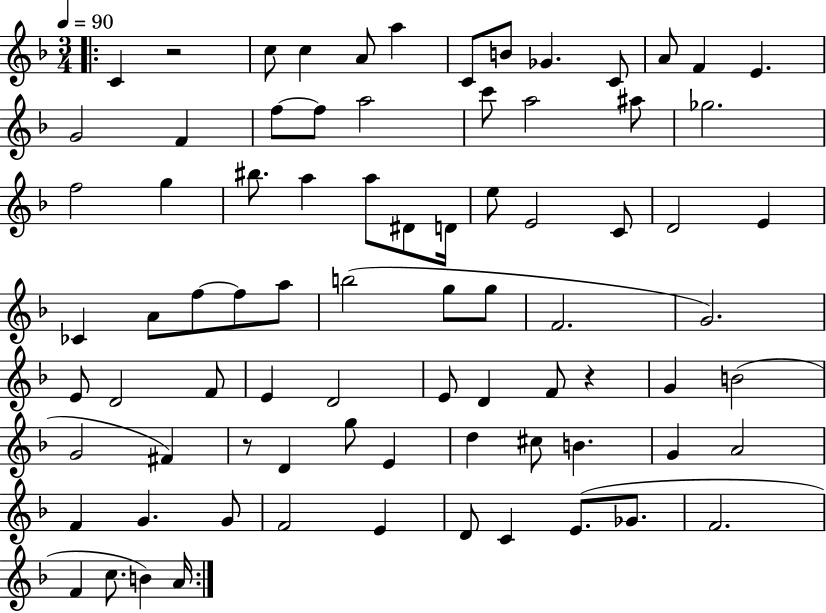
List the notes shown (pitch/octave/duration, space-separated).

C4/q R/h C5/e C5/q A4/e A5/q C4/e B4/e Gb4/q. C4/e A4/e F4/q E4/q. G4/h F4/q F5/e F5/e A5/h C6/e A5/h A#5/e Gb5/h. F5/h G5/q B#5/e. A5/q A5/e D#4/e D4/s E5/e E4/h C4/e D4/h E4/q Cb4/q A4/e F5/e F5/e A5/e B5/h G5/e G5/e F4/h. G4/h. E4/e D4/h F4/e E4/q D4/h E4/e D4/q F4/e R/q G4/q B4/h G4/h F#4/q R/e D4/q G5/e E4/q D5/q C#5/e B4/q. G4/q A4/h F4/q G4/q. G4/e F4/h E4/q D4/e C4/q E4/e. Gb4/e. F4/h. F4/q C5/e. B4/q A4/s